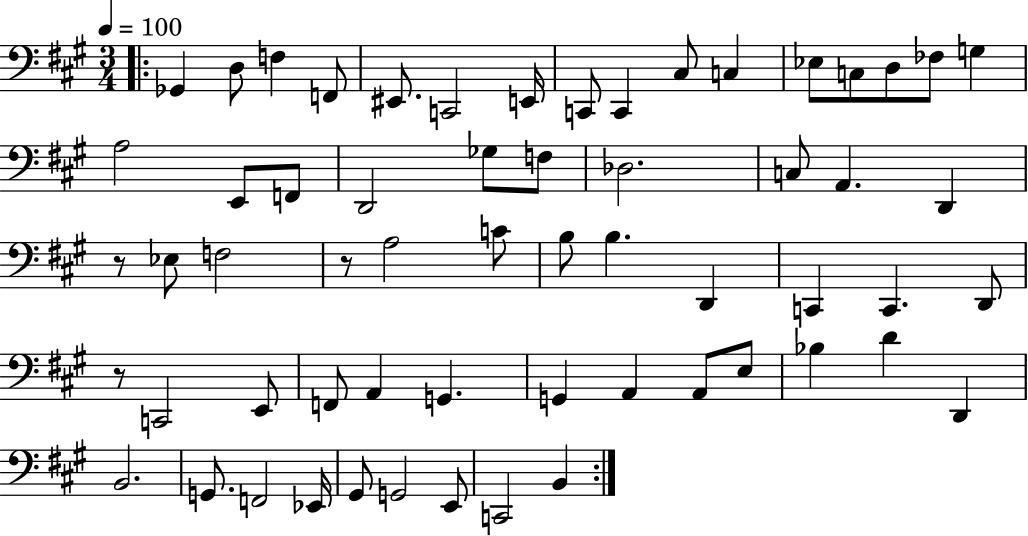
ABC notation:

X:1
T:
M:3/4
L:1/8
Q:1/4=100
K:A clef=bass
|: _G,,2 D, =F,2 =F,, | ^E,,3/2 =C,,4 =E,,/2 | =C,, =C,,2 ^C, =C,2 | _E, =C, D, _F, =G,2 |
A,4 E,, =F,, | D,,4 _G, =F, | _D,6 | =C, A,,3 D,,2 |
z _E, =F,4 | z A,4 =C | B, B,3 D,,2 | =C,,2 =C,,3 D,, |
z =C,,4 E,, | =F,, A,,2 =G,,3 | =G,,2 A,,2 A,, E, | _B,2 D2 D,,2 |
B,,6 | =G,,3/2 =F,,4 _E,,/2 | G,, =G,,4 E,, | =C,,4 B,,2 :|